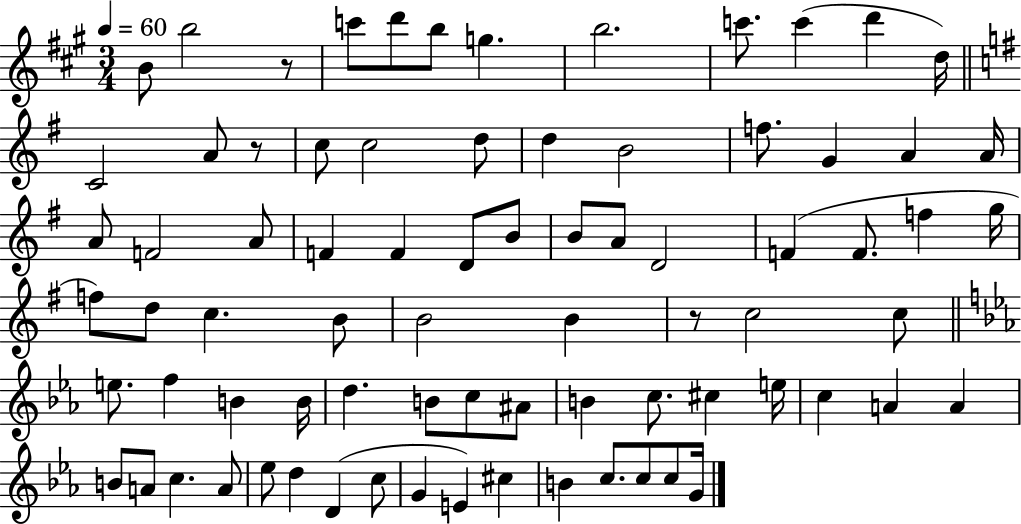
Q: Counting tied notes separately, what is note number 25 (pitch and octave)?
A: A4